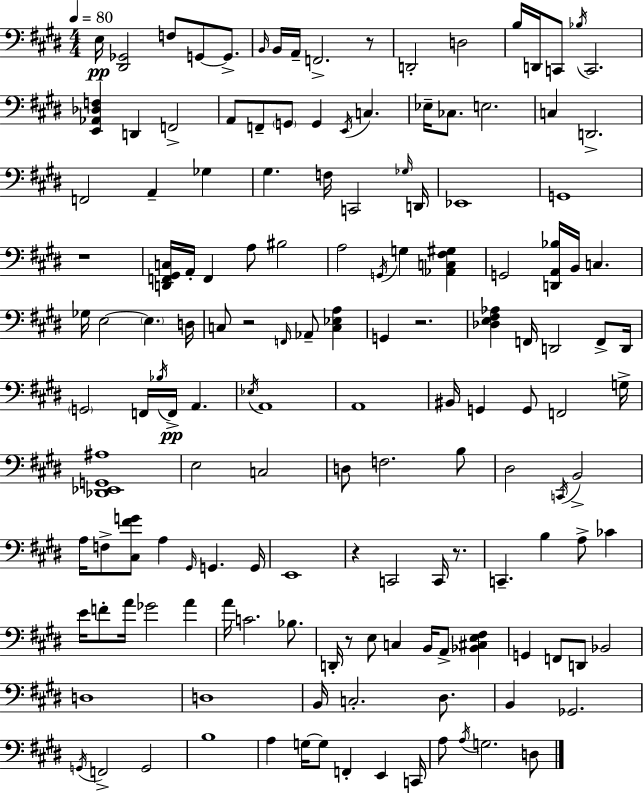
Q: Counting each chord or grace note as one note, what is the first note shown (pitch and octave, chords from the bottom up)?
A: E3